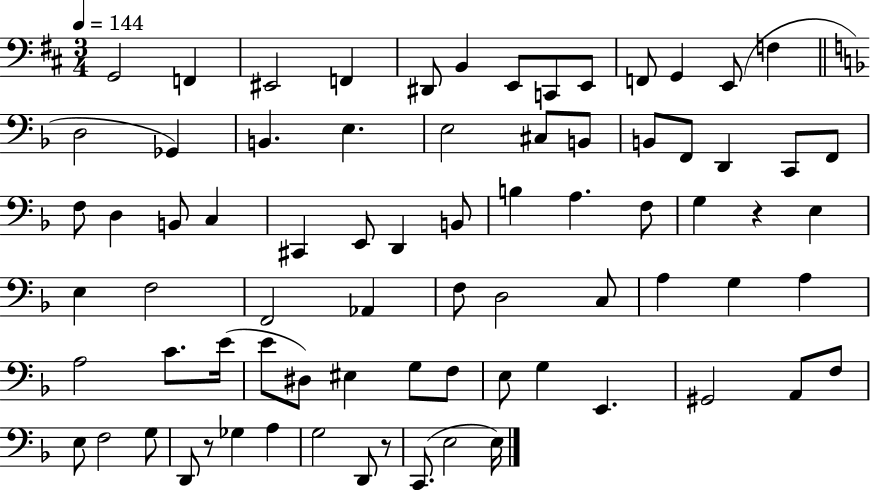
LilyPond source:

{
  \clef bass
  \numericTimeSignature
  \time 3/4
  \key d \major
  \tempo 4 = 144
  g,2 f,4 | eis,2 f,4 | dis,8 b,4 e,8 c,8 e,8 | f,8 g,4 e,8( f4 | \break \bar "||" \break \key f \major d2 ges,4) | b,4. e4. | e2 cis8 b,8 | b,8 f,8 d,4 c,8 f,8 | \break f8 d4 b,8 c4 | cis,4 e,8 d,4 b,8 | b4 a4. f8 | g4 r4 e4 | \break e4 f2 | f,2 aes,4 | f8 d2 c8 | a4 g4 a4 | \break a2 c'8. e'16( | e'8 dis8) eis4 g8 f8 | e8 g4 e,4. | gis,2 a,8 f8 | \break e8 f2 g8 | d,8 r8 ges4 a4 | g2 d,8 r8 | c,8.( e2 e16) | \break \bar "|."
}